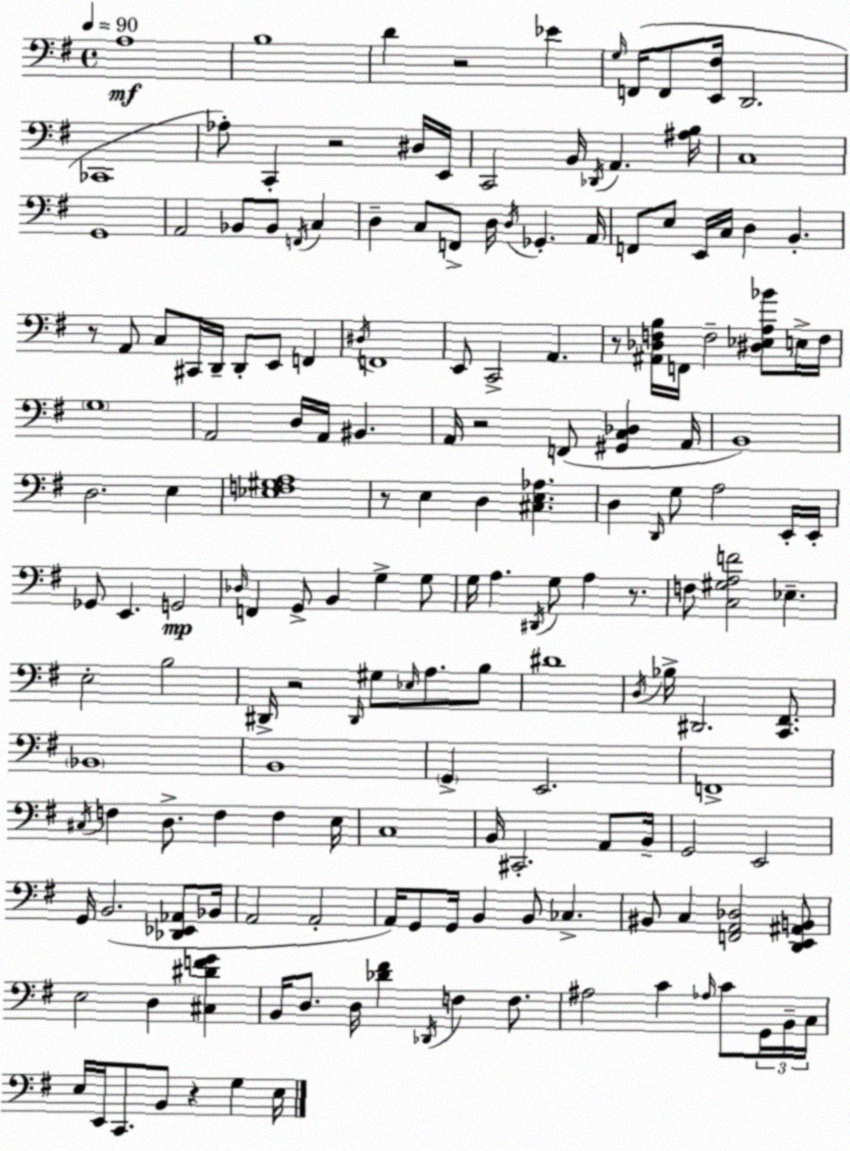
X:1
T:
M:C
L:1/8
Q:1/4=90
K:G clef=bass
!mf!A,8 | B,8 | D2 z4 _E2 | {G,/2} (=F,,/2 =F,, [E,,^F,]/2 D,,6 |
_C,,8 | ._A,) .C,,2 z4 ^D,/2 E,,/2 | C,,4 B,,/2 {/_D,,/2} A,,3 [^A,B,]/2 | C,8 |
G,,8 | A,,4 _B,, _B,, {/=F,,/2} C,2 | !tenuto!D,2 C, !accent!=F,, D,/2 {/D,/2} ._G,,3 A,,/2 | =F,, E, E,,/2 C,/2 D,2 .B,,3 |
z A,, C, ^C,,/2 !tenuto!D,,/2 .D,, E,, =F,,2 | {/^D,/2} =F,,8 | E,, !accent!C,,4 A,,3 | z [^A,,_D,=F,B,]/2 =F,,/2 !tenuto!=F,4 [^D,_E,=A,_B] !accent!=E,/2 =F,/2 |
G,8 | A,,4 D,/2 A,,/2 ^B,,3 | A,,/2 z4 (=F,, [^G,,C,_D,]2 A,,/2 | B,,8) |
D,6 E,2 | [_E,=F,^G,A,]8 | z E,2 D,2 [^C,E,_A,]3 | D,2 {D,,/2} G, A,4 .E,,/2 .E,,/2 |
_G,, E,,3 !mp!=G,,4 | {_D,/2} =F,,2 !accent!G,, B,,2 !accent!G,2 G, | G,/2 A,3 {/^D,,/2} G, A,2 z3/2 | =F, [C,^G,A,=F]4 !tenuto!_E,3 |
.E,4 B,4 | !accent!^D,,/2 z4 {^D,,/2} ^G, {_E,/2} A,3/2 B, | ^D8 | {/D,/2} !accent!_B,/2 ^D,,6 [C,,F,,]3/2 |
_B,,8 | B,,8 | !accent!G,,2 E,,6 | !accent!=F,,8 |
{/^C,/2} =F,2 !accent!D,3/2 =F,2 =F,2 E,/2 | C,8 | B,,/2 .^C,,6 A,, !tenuto!B,,/2 | G,,4 E,,4 |
G,,/2 (B,,6 [_D,,_E,,_A,,] _B,,/2 | A,,4 .A,,4 | A,,/2) G,, G,,/2 B,,2 B,, !accent!_C,3 | ^B,, C,2 [=F,,A,,_D,]4 [=D,,E,,^A,,=B,,] |
E,4 D,2 [^C,^D=FG]2 | B,,/2 D,3/2 D,/2 [_DF]2 {/_D,,/2} =F,2 =F,3/2 | ^A,4 C2 {_A,/2} C (3G,,/2 !tenuto!B,,/2 C,/2 | E,/2 E,,/2 C,,3/2 B,, z2 G,2 E,/2 |]